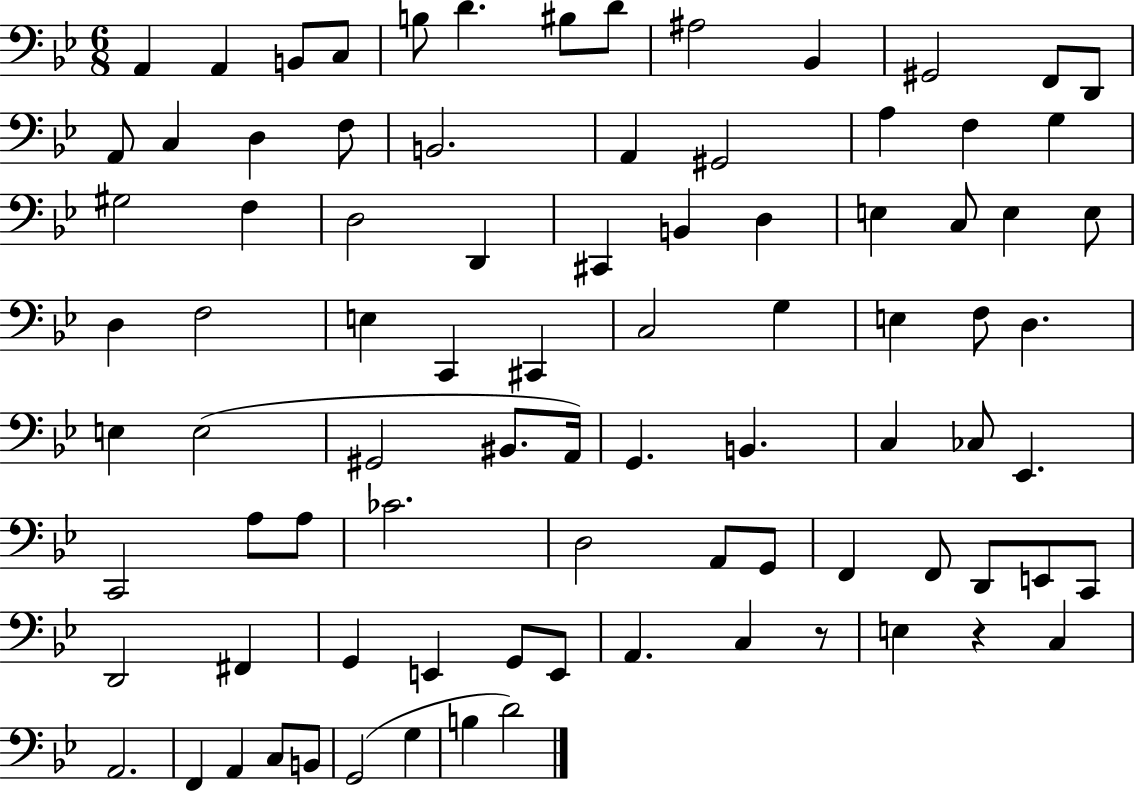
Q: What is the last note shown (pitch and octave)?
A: D4